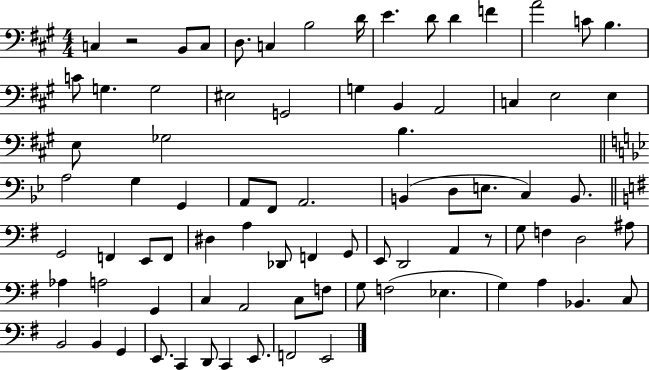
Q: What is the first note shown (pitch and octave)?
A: C3